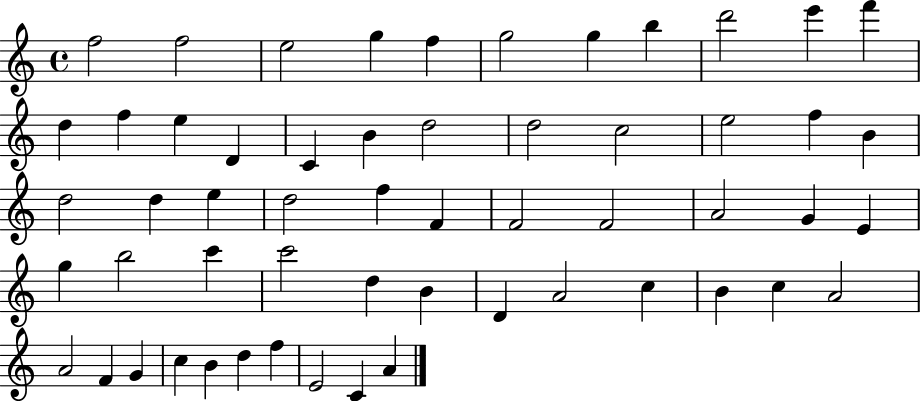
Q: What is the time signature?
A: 4/4